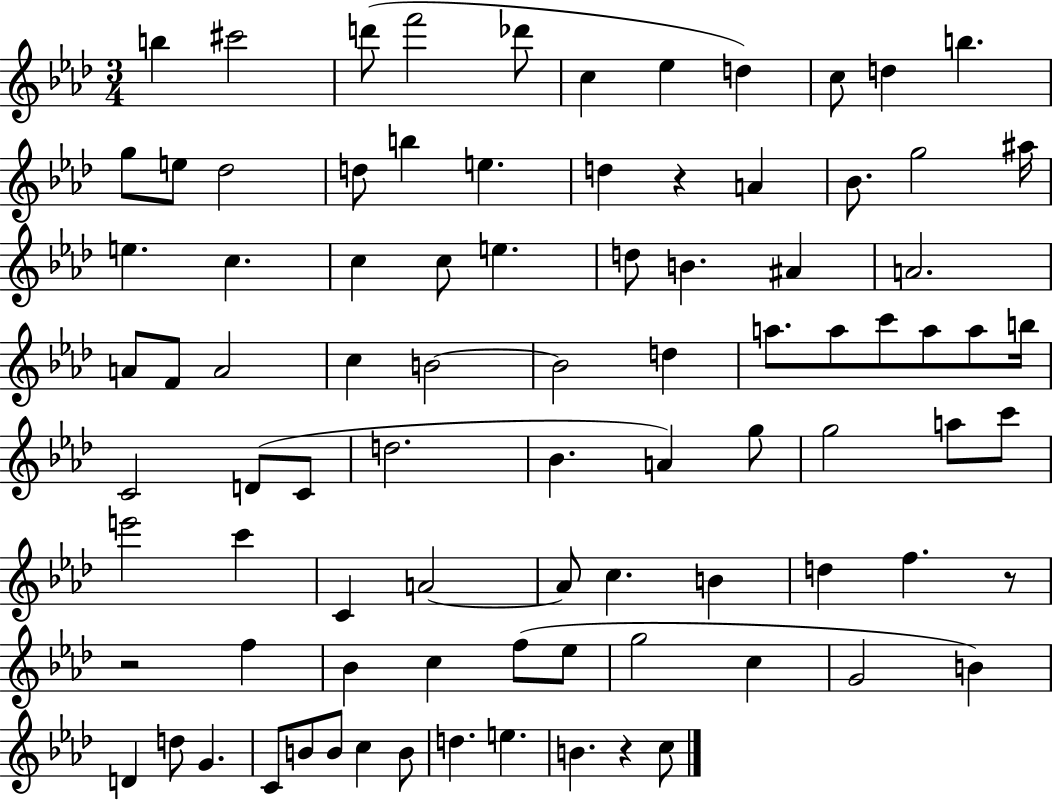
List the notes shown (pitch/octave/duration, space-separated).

B5/q C#6/h D6/e F6/h Db6/e C5/q Eb5/q D5/q C5/e D5/q B5/q. G5/e E5/e Db5/h D5/e B5/q E5/q. D5/q R/q A4/q Bb4/e. G5/h A#5/s E5/q. C5/q. C5/q C5/e E5/q. D5/e B4/q. A#4/q A4/h. A4/e F4/e A4/h C5/q B4/h B4/h D5/q A5/e. A5/e C6/e A5/e A5/e B5/s C4/h D4/e C4/e D5/h. Bb4/q. A4/q G5/e G5/h A5/e C6/e E6/h C6/q C4/q A4/h A4/e C5/q. B4/q D5/q F5/q. R/e R/h F5/q Bb4/q C5/q F5/e Eb5/e G5/h C5/q G4/h B4/q D4/q D5/e G4/q. C4/e B4/e B4/e C5/q B4/e D5/q. E5/q. B4/q. R/q C5/e